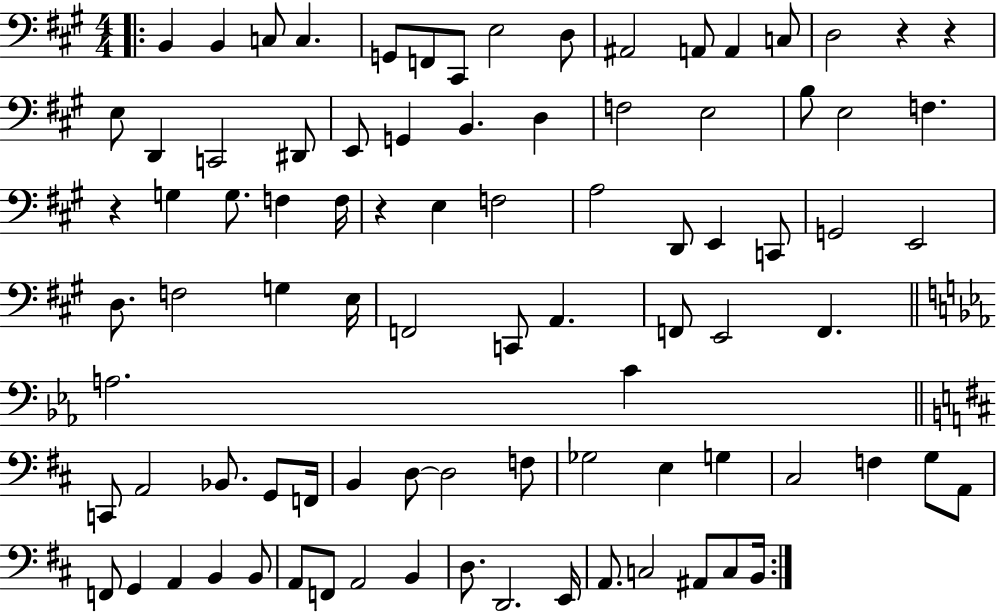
X:1
T:
M:4/4
L:1/8
K:A clef=bass
|: B,,2 B,,2 =C, =C,3 | =G,, =F,, C,, E,4 D, | ^A,,4 =A,, =A,,2 =C, | D,4 z2 z2 |
E, D,,2 =C,,4 ^D,, | E,, =G,,2 B,,3 D,2 | =F,4 E,4 | B, E,4 =F,3 |
z2 =G,2 =G,3/2 =F,2 =F,/2 | z2 E,2 =F,4 | A,4 D,, E,,2 =C,, | =G,,4 E,,4 |
D,3/2 =F,4 =G,2 E,/2 | =F,,4 =C,, A,,3 | =F,, E,,4 =F,,3 ||
K:Eb clef=bass
=A,6 C2 ||
K:D clef=bass
=C,, A,,4 _B,,3/2 G,, =F,,/2 | B,,2 D,- D,4 =F, | _G,4 E,2 =G,2 | C,4 =F,2 G, A,, |
=F,, G,,2 A,,2 B,,2 B,, | A,, =F,, A,,4 B,,2 | D,3/2 D,,6 E,,/2 | A,,3/2 =C,4 ^A,, =C, B,,/2 :|